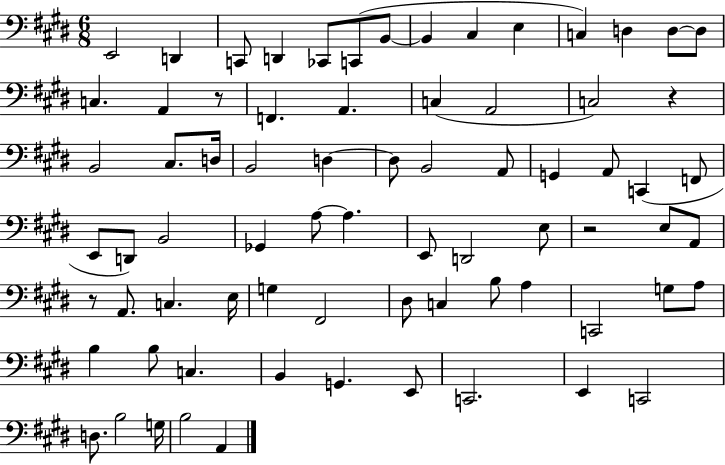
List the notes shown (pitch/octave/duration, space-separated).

E2/h D2/q C2/e D2/q Cb2/e C2/e B2/e B2/q C#3/q E3/q C3/q D3/q D3/e D3/e C3/q. A2/q R/e F2/q. A2/q. C3/q A2/h C3/h R/q B2/h C#3/e. D3/s B2/h D3/q D3/e B2/h A2/e G2/q A2/e C2/q F2/e E2/e D2/e B2/h Gb2/q A3/e A3/q. E2/e D2/h E3/e R/h E3/e A2/e R/e A2/e. C3/q. E3/s G3/q F#2/h D#3/e C3/q B3/e A3/q C2/h G3/e A3/e B3/q B3/e C3/q. B2/q G2/q. E2/e C2/h. E2/q C2/h D3/e. B3/h G3/s B3/h A2/q